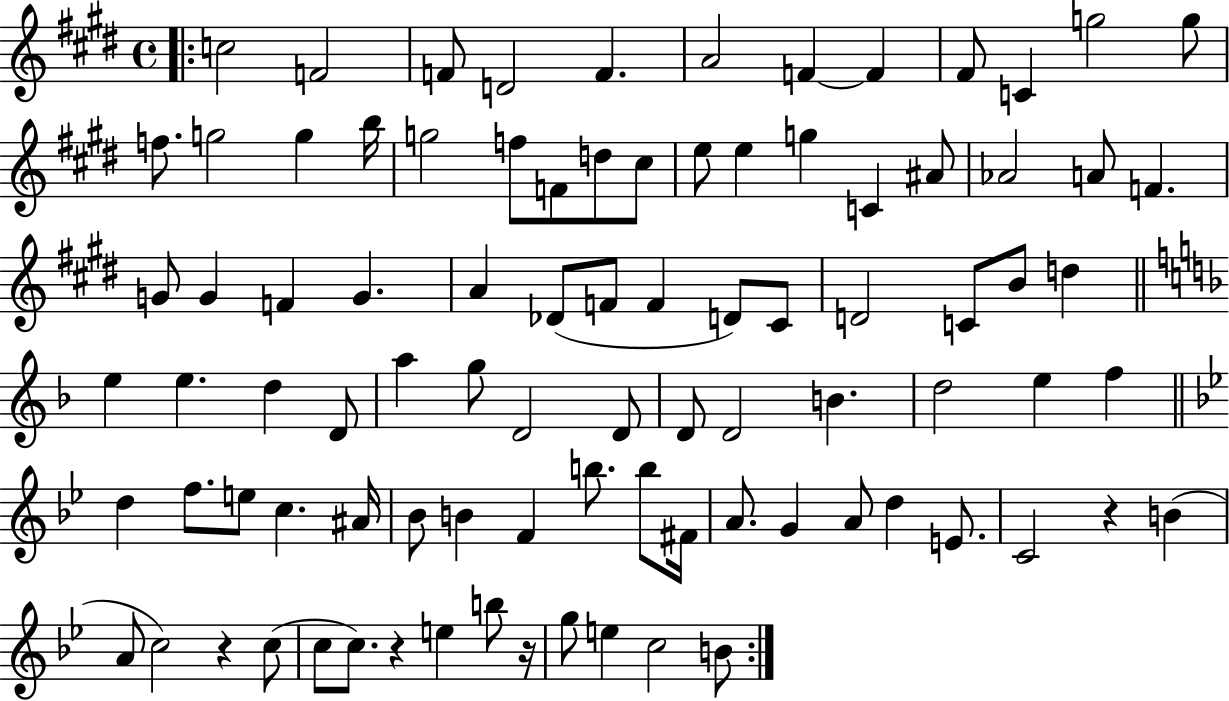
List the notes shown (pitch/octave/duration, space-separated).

C5/h F4/h F4/e D4/h F4/q. A4/h F4/q F4/q F#4/e C4/q G5/h G5/e F5/e. G5/h G5/q B5/s G5/h F5/e F4/e D5/e C#5/e E5/e E5/q G5/q C4/q A#4/e Ab4/h A4/e F4/q. G4/e G4/q F4/q G4/q. A4/q Db4/e F4/e F4/q D4/e C#4/e D4/h C4/e B4/e D5/q E5/q E5/q. D5/q D4/e A5/q G5/e D4/h D4/e D4/e D4/h B4/q. D5/h E5/q F5/q D5/q F5/e. E5/e C5/q. A#4/s Bb4/e B4/q F4/q B5/e. B5/e F#4/s A4/e. G4/q A4/e D5/q E4/e. C4/h R/q B4/q A4/e C5/h R/q C5/e C5/e C5/e. R/q E5/q B5/e R/s G5/e E5/q C5/h B4/e